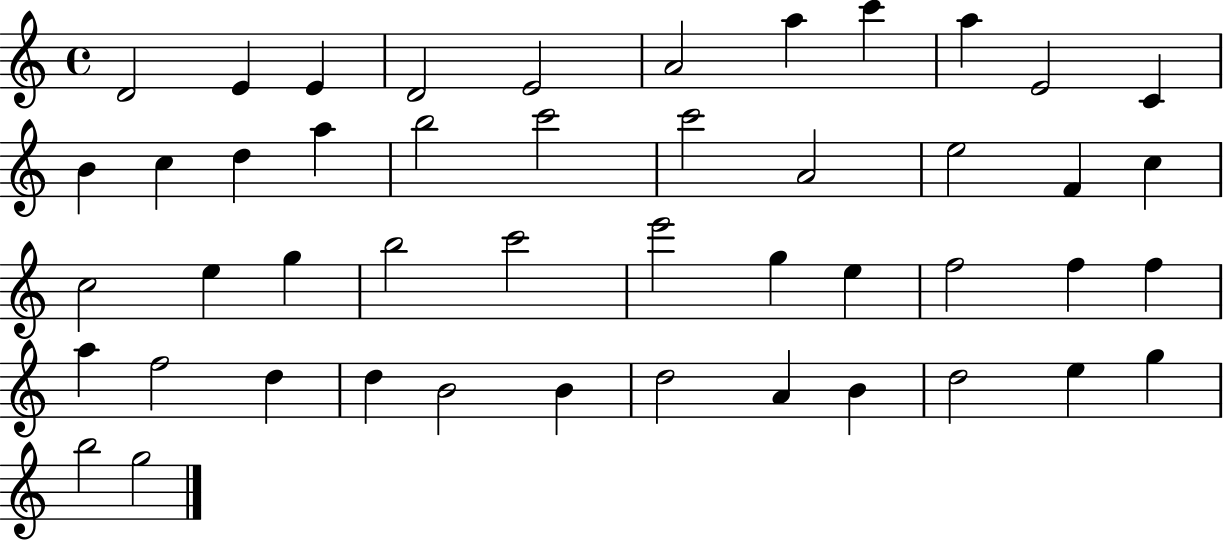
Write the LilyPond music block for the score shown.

{
  \clef treble
  \time 4/4
  \defaultTimeSignature
  \key c \major
  d'2 e'4 e'4 | d'2 e'2 | a'2 a''4 c'''4 | a''4 e'2 c'4 | \break b'4 c''4 d''4 a''4 | b''2 c'''2 | c'''2 a'2 | e''2 f'4 c''4 | \break c''2 e''4 g''4 | b''2 c'''2 | e'''2 g''4 e''4 | f''2 f''4 f''4 | \break a''4 f''2 d''4 | d''4 b'2 b'4 | d''2 a'4 b'4 | d''2 e''4 g''4 | \break b''2 g''2 | \bar "|."
}